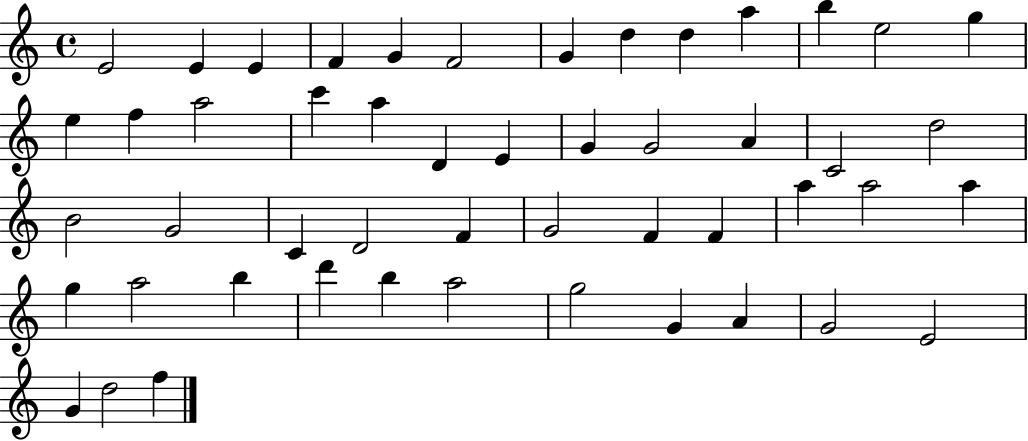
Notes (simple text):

E4/h E4/q E4/q F4/q G4/q F4/h G4/q D5/q D5/q A5/q B5/q E5/h G5/q E5/q F5/q A5/h C6/q A5/q D4/q E4/q G4/q G4/h A4/q C4/h D5/h B4/h G4/h C4/q D4/h F4/q G4/h F4/q F4/q A5/q A5/h A5/q G5/q A5/h B5/q D6/q B5/q A5/h G5/h G4/q A4/q G4/h E4/h G4/q D5/h F5/q